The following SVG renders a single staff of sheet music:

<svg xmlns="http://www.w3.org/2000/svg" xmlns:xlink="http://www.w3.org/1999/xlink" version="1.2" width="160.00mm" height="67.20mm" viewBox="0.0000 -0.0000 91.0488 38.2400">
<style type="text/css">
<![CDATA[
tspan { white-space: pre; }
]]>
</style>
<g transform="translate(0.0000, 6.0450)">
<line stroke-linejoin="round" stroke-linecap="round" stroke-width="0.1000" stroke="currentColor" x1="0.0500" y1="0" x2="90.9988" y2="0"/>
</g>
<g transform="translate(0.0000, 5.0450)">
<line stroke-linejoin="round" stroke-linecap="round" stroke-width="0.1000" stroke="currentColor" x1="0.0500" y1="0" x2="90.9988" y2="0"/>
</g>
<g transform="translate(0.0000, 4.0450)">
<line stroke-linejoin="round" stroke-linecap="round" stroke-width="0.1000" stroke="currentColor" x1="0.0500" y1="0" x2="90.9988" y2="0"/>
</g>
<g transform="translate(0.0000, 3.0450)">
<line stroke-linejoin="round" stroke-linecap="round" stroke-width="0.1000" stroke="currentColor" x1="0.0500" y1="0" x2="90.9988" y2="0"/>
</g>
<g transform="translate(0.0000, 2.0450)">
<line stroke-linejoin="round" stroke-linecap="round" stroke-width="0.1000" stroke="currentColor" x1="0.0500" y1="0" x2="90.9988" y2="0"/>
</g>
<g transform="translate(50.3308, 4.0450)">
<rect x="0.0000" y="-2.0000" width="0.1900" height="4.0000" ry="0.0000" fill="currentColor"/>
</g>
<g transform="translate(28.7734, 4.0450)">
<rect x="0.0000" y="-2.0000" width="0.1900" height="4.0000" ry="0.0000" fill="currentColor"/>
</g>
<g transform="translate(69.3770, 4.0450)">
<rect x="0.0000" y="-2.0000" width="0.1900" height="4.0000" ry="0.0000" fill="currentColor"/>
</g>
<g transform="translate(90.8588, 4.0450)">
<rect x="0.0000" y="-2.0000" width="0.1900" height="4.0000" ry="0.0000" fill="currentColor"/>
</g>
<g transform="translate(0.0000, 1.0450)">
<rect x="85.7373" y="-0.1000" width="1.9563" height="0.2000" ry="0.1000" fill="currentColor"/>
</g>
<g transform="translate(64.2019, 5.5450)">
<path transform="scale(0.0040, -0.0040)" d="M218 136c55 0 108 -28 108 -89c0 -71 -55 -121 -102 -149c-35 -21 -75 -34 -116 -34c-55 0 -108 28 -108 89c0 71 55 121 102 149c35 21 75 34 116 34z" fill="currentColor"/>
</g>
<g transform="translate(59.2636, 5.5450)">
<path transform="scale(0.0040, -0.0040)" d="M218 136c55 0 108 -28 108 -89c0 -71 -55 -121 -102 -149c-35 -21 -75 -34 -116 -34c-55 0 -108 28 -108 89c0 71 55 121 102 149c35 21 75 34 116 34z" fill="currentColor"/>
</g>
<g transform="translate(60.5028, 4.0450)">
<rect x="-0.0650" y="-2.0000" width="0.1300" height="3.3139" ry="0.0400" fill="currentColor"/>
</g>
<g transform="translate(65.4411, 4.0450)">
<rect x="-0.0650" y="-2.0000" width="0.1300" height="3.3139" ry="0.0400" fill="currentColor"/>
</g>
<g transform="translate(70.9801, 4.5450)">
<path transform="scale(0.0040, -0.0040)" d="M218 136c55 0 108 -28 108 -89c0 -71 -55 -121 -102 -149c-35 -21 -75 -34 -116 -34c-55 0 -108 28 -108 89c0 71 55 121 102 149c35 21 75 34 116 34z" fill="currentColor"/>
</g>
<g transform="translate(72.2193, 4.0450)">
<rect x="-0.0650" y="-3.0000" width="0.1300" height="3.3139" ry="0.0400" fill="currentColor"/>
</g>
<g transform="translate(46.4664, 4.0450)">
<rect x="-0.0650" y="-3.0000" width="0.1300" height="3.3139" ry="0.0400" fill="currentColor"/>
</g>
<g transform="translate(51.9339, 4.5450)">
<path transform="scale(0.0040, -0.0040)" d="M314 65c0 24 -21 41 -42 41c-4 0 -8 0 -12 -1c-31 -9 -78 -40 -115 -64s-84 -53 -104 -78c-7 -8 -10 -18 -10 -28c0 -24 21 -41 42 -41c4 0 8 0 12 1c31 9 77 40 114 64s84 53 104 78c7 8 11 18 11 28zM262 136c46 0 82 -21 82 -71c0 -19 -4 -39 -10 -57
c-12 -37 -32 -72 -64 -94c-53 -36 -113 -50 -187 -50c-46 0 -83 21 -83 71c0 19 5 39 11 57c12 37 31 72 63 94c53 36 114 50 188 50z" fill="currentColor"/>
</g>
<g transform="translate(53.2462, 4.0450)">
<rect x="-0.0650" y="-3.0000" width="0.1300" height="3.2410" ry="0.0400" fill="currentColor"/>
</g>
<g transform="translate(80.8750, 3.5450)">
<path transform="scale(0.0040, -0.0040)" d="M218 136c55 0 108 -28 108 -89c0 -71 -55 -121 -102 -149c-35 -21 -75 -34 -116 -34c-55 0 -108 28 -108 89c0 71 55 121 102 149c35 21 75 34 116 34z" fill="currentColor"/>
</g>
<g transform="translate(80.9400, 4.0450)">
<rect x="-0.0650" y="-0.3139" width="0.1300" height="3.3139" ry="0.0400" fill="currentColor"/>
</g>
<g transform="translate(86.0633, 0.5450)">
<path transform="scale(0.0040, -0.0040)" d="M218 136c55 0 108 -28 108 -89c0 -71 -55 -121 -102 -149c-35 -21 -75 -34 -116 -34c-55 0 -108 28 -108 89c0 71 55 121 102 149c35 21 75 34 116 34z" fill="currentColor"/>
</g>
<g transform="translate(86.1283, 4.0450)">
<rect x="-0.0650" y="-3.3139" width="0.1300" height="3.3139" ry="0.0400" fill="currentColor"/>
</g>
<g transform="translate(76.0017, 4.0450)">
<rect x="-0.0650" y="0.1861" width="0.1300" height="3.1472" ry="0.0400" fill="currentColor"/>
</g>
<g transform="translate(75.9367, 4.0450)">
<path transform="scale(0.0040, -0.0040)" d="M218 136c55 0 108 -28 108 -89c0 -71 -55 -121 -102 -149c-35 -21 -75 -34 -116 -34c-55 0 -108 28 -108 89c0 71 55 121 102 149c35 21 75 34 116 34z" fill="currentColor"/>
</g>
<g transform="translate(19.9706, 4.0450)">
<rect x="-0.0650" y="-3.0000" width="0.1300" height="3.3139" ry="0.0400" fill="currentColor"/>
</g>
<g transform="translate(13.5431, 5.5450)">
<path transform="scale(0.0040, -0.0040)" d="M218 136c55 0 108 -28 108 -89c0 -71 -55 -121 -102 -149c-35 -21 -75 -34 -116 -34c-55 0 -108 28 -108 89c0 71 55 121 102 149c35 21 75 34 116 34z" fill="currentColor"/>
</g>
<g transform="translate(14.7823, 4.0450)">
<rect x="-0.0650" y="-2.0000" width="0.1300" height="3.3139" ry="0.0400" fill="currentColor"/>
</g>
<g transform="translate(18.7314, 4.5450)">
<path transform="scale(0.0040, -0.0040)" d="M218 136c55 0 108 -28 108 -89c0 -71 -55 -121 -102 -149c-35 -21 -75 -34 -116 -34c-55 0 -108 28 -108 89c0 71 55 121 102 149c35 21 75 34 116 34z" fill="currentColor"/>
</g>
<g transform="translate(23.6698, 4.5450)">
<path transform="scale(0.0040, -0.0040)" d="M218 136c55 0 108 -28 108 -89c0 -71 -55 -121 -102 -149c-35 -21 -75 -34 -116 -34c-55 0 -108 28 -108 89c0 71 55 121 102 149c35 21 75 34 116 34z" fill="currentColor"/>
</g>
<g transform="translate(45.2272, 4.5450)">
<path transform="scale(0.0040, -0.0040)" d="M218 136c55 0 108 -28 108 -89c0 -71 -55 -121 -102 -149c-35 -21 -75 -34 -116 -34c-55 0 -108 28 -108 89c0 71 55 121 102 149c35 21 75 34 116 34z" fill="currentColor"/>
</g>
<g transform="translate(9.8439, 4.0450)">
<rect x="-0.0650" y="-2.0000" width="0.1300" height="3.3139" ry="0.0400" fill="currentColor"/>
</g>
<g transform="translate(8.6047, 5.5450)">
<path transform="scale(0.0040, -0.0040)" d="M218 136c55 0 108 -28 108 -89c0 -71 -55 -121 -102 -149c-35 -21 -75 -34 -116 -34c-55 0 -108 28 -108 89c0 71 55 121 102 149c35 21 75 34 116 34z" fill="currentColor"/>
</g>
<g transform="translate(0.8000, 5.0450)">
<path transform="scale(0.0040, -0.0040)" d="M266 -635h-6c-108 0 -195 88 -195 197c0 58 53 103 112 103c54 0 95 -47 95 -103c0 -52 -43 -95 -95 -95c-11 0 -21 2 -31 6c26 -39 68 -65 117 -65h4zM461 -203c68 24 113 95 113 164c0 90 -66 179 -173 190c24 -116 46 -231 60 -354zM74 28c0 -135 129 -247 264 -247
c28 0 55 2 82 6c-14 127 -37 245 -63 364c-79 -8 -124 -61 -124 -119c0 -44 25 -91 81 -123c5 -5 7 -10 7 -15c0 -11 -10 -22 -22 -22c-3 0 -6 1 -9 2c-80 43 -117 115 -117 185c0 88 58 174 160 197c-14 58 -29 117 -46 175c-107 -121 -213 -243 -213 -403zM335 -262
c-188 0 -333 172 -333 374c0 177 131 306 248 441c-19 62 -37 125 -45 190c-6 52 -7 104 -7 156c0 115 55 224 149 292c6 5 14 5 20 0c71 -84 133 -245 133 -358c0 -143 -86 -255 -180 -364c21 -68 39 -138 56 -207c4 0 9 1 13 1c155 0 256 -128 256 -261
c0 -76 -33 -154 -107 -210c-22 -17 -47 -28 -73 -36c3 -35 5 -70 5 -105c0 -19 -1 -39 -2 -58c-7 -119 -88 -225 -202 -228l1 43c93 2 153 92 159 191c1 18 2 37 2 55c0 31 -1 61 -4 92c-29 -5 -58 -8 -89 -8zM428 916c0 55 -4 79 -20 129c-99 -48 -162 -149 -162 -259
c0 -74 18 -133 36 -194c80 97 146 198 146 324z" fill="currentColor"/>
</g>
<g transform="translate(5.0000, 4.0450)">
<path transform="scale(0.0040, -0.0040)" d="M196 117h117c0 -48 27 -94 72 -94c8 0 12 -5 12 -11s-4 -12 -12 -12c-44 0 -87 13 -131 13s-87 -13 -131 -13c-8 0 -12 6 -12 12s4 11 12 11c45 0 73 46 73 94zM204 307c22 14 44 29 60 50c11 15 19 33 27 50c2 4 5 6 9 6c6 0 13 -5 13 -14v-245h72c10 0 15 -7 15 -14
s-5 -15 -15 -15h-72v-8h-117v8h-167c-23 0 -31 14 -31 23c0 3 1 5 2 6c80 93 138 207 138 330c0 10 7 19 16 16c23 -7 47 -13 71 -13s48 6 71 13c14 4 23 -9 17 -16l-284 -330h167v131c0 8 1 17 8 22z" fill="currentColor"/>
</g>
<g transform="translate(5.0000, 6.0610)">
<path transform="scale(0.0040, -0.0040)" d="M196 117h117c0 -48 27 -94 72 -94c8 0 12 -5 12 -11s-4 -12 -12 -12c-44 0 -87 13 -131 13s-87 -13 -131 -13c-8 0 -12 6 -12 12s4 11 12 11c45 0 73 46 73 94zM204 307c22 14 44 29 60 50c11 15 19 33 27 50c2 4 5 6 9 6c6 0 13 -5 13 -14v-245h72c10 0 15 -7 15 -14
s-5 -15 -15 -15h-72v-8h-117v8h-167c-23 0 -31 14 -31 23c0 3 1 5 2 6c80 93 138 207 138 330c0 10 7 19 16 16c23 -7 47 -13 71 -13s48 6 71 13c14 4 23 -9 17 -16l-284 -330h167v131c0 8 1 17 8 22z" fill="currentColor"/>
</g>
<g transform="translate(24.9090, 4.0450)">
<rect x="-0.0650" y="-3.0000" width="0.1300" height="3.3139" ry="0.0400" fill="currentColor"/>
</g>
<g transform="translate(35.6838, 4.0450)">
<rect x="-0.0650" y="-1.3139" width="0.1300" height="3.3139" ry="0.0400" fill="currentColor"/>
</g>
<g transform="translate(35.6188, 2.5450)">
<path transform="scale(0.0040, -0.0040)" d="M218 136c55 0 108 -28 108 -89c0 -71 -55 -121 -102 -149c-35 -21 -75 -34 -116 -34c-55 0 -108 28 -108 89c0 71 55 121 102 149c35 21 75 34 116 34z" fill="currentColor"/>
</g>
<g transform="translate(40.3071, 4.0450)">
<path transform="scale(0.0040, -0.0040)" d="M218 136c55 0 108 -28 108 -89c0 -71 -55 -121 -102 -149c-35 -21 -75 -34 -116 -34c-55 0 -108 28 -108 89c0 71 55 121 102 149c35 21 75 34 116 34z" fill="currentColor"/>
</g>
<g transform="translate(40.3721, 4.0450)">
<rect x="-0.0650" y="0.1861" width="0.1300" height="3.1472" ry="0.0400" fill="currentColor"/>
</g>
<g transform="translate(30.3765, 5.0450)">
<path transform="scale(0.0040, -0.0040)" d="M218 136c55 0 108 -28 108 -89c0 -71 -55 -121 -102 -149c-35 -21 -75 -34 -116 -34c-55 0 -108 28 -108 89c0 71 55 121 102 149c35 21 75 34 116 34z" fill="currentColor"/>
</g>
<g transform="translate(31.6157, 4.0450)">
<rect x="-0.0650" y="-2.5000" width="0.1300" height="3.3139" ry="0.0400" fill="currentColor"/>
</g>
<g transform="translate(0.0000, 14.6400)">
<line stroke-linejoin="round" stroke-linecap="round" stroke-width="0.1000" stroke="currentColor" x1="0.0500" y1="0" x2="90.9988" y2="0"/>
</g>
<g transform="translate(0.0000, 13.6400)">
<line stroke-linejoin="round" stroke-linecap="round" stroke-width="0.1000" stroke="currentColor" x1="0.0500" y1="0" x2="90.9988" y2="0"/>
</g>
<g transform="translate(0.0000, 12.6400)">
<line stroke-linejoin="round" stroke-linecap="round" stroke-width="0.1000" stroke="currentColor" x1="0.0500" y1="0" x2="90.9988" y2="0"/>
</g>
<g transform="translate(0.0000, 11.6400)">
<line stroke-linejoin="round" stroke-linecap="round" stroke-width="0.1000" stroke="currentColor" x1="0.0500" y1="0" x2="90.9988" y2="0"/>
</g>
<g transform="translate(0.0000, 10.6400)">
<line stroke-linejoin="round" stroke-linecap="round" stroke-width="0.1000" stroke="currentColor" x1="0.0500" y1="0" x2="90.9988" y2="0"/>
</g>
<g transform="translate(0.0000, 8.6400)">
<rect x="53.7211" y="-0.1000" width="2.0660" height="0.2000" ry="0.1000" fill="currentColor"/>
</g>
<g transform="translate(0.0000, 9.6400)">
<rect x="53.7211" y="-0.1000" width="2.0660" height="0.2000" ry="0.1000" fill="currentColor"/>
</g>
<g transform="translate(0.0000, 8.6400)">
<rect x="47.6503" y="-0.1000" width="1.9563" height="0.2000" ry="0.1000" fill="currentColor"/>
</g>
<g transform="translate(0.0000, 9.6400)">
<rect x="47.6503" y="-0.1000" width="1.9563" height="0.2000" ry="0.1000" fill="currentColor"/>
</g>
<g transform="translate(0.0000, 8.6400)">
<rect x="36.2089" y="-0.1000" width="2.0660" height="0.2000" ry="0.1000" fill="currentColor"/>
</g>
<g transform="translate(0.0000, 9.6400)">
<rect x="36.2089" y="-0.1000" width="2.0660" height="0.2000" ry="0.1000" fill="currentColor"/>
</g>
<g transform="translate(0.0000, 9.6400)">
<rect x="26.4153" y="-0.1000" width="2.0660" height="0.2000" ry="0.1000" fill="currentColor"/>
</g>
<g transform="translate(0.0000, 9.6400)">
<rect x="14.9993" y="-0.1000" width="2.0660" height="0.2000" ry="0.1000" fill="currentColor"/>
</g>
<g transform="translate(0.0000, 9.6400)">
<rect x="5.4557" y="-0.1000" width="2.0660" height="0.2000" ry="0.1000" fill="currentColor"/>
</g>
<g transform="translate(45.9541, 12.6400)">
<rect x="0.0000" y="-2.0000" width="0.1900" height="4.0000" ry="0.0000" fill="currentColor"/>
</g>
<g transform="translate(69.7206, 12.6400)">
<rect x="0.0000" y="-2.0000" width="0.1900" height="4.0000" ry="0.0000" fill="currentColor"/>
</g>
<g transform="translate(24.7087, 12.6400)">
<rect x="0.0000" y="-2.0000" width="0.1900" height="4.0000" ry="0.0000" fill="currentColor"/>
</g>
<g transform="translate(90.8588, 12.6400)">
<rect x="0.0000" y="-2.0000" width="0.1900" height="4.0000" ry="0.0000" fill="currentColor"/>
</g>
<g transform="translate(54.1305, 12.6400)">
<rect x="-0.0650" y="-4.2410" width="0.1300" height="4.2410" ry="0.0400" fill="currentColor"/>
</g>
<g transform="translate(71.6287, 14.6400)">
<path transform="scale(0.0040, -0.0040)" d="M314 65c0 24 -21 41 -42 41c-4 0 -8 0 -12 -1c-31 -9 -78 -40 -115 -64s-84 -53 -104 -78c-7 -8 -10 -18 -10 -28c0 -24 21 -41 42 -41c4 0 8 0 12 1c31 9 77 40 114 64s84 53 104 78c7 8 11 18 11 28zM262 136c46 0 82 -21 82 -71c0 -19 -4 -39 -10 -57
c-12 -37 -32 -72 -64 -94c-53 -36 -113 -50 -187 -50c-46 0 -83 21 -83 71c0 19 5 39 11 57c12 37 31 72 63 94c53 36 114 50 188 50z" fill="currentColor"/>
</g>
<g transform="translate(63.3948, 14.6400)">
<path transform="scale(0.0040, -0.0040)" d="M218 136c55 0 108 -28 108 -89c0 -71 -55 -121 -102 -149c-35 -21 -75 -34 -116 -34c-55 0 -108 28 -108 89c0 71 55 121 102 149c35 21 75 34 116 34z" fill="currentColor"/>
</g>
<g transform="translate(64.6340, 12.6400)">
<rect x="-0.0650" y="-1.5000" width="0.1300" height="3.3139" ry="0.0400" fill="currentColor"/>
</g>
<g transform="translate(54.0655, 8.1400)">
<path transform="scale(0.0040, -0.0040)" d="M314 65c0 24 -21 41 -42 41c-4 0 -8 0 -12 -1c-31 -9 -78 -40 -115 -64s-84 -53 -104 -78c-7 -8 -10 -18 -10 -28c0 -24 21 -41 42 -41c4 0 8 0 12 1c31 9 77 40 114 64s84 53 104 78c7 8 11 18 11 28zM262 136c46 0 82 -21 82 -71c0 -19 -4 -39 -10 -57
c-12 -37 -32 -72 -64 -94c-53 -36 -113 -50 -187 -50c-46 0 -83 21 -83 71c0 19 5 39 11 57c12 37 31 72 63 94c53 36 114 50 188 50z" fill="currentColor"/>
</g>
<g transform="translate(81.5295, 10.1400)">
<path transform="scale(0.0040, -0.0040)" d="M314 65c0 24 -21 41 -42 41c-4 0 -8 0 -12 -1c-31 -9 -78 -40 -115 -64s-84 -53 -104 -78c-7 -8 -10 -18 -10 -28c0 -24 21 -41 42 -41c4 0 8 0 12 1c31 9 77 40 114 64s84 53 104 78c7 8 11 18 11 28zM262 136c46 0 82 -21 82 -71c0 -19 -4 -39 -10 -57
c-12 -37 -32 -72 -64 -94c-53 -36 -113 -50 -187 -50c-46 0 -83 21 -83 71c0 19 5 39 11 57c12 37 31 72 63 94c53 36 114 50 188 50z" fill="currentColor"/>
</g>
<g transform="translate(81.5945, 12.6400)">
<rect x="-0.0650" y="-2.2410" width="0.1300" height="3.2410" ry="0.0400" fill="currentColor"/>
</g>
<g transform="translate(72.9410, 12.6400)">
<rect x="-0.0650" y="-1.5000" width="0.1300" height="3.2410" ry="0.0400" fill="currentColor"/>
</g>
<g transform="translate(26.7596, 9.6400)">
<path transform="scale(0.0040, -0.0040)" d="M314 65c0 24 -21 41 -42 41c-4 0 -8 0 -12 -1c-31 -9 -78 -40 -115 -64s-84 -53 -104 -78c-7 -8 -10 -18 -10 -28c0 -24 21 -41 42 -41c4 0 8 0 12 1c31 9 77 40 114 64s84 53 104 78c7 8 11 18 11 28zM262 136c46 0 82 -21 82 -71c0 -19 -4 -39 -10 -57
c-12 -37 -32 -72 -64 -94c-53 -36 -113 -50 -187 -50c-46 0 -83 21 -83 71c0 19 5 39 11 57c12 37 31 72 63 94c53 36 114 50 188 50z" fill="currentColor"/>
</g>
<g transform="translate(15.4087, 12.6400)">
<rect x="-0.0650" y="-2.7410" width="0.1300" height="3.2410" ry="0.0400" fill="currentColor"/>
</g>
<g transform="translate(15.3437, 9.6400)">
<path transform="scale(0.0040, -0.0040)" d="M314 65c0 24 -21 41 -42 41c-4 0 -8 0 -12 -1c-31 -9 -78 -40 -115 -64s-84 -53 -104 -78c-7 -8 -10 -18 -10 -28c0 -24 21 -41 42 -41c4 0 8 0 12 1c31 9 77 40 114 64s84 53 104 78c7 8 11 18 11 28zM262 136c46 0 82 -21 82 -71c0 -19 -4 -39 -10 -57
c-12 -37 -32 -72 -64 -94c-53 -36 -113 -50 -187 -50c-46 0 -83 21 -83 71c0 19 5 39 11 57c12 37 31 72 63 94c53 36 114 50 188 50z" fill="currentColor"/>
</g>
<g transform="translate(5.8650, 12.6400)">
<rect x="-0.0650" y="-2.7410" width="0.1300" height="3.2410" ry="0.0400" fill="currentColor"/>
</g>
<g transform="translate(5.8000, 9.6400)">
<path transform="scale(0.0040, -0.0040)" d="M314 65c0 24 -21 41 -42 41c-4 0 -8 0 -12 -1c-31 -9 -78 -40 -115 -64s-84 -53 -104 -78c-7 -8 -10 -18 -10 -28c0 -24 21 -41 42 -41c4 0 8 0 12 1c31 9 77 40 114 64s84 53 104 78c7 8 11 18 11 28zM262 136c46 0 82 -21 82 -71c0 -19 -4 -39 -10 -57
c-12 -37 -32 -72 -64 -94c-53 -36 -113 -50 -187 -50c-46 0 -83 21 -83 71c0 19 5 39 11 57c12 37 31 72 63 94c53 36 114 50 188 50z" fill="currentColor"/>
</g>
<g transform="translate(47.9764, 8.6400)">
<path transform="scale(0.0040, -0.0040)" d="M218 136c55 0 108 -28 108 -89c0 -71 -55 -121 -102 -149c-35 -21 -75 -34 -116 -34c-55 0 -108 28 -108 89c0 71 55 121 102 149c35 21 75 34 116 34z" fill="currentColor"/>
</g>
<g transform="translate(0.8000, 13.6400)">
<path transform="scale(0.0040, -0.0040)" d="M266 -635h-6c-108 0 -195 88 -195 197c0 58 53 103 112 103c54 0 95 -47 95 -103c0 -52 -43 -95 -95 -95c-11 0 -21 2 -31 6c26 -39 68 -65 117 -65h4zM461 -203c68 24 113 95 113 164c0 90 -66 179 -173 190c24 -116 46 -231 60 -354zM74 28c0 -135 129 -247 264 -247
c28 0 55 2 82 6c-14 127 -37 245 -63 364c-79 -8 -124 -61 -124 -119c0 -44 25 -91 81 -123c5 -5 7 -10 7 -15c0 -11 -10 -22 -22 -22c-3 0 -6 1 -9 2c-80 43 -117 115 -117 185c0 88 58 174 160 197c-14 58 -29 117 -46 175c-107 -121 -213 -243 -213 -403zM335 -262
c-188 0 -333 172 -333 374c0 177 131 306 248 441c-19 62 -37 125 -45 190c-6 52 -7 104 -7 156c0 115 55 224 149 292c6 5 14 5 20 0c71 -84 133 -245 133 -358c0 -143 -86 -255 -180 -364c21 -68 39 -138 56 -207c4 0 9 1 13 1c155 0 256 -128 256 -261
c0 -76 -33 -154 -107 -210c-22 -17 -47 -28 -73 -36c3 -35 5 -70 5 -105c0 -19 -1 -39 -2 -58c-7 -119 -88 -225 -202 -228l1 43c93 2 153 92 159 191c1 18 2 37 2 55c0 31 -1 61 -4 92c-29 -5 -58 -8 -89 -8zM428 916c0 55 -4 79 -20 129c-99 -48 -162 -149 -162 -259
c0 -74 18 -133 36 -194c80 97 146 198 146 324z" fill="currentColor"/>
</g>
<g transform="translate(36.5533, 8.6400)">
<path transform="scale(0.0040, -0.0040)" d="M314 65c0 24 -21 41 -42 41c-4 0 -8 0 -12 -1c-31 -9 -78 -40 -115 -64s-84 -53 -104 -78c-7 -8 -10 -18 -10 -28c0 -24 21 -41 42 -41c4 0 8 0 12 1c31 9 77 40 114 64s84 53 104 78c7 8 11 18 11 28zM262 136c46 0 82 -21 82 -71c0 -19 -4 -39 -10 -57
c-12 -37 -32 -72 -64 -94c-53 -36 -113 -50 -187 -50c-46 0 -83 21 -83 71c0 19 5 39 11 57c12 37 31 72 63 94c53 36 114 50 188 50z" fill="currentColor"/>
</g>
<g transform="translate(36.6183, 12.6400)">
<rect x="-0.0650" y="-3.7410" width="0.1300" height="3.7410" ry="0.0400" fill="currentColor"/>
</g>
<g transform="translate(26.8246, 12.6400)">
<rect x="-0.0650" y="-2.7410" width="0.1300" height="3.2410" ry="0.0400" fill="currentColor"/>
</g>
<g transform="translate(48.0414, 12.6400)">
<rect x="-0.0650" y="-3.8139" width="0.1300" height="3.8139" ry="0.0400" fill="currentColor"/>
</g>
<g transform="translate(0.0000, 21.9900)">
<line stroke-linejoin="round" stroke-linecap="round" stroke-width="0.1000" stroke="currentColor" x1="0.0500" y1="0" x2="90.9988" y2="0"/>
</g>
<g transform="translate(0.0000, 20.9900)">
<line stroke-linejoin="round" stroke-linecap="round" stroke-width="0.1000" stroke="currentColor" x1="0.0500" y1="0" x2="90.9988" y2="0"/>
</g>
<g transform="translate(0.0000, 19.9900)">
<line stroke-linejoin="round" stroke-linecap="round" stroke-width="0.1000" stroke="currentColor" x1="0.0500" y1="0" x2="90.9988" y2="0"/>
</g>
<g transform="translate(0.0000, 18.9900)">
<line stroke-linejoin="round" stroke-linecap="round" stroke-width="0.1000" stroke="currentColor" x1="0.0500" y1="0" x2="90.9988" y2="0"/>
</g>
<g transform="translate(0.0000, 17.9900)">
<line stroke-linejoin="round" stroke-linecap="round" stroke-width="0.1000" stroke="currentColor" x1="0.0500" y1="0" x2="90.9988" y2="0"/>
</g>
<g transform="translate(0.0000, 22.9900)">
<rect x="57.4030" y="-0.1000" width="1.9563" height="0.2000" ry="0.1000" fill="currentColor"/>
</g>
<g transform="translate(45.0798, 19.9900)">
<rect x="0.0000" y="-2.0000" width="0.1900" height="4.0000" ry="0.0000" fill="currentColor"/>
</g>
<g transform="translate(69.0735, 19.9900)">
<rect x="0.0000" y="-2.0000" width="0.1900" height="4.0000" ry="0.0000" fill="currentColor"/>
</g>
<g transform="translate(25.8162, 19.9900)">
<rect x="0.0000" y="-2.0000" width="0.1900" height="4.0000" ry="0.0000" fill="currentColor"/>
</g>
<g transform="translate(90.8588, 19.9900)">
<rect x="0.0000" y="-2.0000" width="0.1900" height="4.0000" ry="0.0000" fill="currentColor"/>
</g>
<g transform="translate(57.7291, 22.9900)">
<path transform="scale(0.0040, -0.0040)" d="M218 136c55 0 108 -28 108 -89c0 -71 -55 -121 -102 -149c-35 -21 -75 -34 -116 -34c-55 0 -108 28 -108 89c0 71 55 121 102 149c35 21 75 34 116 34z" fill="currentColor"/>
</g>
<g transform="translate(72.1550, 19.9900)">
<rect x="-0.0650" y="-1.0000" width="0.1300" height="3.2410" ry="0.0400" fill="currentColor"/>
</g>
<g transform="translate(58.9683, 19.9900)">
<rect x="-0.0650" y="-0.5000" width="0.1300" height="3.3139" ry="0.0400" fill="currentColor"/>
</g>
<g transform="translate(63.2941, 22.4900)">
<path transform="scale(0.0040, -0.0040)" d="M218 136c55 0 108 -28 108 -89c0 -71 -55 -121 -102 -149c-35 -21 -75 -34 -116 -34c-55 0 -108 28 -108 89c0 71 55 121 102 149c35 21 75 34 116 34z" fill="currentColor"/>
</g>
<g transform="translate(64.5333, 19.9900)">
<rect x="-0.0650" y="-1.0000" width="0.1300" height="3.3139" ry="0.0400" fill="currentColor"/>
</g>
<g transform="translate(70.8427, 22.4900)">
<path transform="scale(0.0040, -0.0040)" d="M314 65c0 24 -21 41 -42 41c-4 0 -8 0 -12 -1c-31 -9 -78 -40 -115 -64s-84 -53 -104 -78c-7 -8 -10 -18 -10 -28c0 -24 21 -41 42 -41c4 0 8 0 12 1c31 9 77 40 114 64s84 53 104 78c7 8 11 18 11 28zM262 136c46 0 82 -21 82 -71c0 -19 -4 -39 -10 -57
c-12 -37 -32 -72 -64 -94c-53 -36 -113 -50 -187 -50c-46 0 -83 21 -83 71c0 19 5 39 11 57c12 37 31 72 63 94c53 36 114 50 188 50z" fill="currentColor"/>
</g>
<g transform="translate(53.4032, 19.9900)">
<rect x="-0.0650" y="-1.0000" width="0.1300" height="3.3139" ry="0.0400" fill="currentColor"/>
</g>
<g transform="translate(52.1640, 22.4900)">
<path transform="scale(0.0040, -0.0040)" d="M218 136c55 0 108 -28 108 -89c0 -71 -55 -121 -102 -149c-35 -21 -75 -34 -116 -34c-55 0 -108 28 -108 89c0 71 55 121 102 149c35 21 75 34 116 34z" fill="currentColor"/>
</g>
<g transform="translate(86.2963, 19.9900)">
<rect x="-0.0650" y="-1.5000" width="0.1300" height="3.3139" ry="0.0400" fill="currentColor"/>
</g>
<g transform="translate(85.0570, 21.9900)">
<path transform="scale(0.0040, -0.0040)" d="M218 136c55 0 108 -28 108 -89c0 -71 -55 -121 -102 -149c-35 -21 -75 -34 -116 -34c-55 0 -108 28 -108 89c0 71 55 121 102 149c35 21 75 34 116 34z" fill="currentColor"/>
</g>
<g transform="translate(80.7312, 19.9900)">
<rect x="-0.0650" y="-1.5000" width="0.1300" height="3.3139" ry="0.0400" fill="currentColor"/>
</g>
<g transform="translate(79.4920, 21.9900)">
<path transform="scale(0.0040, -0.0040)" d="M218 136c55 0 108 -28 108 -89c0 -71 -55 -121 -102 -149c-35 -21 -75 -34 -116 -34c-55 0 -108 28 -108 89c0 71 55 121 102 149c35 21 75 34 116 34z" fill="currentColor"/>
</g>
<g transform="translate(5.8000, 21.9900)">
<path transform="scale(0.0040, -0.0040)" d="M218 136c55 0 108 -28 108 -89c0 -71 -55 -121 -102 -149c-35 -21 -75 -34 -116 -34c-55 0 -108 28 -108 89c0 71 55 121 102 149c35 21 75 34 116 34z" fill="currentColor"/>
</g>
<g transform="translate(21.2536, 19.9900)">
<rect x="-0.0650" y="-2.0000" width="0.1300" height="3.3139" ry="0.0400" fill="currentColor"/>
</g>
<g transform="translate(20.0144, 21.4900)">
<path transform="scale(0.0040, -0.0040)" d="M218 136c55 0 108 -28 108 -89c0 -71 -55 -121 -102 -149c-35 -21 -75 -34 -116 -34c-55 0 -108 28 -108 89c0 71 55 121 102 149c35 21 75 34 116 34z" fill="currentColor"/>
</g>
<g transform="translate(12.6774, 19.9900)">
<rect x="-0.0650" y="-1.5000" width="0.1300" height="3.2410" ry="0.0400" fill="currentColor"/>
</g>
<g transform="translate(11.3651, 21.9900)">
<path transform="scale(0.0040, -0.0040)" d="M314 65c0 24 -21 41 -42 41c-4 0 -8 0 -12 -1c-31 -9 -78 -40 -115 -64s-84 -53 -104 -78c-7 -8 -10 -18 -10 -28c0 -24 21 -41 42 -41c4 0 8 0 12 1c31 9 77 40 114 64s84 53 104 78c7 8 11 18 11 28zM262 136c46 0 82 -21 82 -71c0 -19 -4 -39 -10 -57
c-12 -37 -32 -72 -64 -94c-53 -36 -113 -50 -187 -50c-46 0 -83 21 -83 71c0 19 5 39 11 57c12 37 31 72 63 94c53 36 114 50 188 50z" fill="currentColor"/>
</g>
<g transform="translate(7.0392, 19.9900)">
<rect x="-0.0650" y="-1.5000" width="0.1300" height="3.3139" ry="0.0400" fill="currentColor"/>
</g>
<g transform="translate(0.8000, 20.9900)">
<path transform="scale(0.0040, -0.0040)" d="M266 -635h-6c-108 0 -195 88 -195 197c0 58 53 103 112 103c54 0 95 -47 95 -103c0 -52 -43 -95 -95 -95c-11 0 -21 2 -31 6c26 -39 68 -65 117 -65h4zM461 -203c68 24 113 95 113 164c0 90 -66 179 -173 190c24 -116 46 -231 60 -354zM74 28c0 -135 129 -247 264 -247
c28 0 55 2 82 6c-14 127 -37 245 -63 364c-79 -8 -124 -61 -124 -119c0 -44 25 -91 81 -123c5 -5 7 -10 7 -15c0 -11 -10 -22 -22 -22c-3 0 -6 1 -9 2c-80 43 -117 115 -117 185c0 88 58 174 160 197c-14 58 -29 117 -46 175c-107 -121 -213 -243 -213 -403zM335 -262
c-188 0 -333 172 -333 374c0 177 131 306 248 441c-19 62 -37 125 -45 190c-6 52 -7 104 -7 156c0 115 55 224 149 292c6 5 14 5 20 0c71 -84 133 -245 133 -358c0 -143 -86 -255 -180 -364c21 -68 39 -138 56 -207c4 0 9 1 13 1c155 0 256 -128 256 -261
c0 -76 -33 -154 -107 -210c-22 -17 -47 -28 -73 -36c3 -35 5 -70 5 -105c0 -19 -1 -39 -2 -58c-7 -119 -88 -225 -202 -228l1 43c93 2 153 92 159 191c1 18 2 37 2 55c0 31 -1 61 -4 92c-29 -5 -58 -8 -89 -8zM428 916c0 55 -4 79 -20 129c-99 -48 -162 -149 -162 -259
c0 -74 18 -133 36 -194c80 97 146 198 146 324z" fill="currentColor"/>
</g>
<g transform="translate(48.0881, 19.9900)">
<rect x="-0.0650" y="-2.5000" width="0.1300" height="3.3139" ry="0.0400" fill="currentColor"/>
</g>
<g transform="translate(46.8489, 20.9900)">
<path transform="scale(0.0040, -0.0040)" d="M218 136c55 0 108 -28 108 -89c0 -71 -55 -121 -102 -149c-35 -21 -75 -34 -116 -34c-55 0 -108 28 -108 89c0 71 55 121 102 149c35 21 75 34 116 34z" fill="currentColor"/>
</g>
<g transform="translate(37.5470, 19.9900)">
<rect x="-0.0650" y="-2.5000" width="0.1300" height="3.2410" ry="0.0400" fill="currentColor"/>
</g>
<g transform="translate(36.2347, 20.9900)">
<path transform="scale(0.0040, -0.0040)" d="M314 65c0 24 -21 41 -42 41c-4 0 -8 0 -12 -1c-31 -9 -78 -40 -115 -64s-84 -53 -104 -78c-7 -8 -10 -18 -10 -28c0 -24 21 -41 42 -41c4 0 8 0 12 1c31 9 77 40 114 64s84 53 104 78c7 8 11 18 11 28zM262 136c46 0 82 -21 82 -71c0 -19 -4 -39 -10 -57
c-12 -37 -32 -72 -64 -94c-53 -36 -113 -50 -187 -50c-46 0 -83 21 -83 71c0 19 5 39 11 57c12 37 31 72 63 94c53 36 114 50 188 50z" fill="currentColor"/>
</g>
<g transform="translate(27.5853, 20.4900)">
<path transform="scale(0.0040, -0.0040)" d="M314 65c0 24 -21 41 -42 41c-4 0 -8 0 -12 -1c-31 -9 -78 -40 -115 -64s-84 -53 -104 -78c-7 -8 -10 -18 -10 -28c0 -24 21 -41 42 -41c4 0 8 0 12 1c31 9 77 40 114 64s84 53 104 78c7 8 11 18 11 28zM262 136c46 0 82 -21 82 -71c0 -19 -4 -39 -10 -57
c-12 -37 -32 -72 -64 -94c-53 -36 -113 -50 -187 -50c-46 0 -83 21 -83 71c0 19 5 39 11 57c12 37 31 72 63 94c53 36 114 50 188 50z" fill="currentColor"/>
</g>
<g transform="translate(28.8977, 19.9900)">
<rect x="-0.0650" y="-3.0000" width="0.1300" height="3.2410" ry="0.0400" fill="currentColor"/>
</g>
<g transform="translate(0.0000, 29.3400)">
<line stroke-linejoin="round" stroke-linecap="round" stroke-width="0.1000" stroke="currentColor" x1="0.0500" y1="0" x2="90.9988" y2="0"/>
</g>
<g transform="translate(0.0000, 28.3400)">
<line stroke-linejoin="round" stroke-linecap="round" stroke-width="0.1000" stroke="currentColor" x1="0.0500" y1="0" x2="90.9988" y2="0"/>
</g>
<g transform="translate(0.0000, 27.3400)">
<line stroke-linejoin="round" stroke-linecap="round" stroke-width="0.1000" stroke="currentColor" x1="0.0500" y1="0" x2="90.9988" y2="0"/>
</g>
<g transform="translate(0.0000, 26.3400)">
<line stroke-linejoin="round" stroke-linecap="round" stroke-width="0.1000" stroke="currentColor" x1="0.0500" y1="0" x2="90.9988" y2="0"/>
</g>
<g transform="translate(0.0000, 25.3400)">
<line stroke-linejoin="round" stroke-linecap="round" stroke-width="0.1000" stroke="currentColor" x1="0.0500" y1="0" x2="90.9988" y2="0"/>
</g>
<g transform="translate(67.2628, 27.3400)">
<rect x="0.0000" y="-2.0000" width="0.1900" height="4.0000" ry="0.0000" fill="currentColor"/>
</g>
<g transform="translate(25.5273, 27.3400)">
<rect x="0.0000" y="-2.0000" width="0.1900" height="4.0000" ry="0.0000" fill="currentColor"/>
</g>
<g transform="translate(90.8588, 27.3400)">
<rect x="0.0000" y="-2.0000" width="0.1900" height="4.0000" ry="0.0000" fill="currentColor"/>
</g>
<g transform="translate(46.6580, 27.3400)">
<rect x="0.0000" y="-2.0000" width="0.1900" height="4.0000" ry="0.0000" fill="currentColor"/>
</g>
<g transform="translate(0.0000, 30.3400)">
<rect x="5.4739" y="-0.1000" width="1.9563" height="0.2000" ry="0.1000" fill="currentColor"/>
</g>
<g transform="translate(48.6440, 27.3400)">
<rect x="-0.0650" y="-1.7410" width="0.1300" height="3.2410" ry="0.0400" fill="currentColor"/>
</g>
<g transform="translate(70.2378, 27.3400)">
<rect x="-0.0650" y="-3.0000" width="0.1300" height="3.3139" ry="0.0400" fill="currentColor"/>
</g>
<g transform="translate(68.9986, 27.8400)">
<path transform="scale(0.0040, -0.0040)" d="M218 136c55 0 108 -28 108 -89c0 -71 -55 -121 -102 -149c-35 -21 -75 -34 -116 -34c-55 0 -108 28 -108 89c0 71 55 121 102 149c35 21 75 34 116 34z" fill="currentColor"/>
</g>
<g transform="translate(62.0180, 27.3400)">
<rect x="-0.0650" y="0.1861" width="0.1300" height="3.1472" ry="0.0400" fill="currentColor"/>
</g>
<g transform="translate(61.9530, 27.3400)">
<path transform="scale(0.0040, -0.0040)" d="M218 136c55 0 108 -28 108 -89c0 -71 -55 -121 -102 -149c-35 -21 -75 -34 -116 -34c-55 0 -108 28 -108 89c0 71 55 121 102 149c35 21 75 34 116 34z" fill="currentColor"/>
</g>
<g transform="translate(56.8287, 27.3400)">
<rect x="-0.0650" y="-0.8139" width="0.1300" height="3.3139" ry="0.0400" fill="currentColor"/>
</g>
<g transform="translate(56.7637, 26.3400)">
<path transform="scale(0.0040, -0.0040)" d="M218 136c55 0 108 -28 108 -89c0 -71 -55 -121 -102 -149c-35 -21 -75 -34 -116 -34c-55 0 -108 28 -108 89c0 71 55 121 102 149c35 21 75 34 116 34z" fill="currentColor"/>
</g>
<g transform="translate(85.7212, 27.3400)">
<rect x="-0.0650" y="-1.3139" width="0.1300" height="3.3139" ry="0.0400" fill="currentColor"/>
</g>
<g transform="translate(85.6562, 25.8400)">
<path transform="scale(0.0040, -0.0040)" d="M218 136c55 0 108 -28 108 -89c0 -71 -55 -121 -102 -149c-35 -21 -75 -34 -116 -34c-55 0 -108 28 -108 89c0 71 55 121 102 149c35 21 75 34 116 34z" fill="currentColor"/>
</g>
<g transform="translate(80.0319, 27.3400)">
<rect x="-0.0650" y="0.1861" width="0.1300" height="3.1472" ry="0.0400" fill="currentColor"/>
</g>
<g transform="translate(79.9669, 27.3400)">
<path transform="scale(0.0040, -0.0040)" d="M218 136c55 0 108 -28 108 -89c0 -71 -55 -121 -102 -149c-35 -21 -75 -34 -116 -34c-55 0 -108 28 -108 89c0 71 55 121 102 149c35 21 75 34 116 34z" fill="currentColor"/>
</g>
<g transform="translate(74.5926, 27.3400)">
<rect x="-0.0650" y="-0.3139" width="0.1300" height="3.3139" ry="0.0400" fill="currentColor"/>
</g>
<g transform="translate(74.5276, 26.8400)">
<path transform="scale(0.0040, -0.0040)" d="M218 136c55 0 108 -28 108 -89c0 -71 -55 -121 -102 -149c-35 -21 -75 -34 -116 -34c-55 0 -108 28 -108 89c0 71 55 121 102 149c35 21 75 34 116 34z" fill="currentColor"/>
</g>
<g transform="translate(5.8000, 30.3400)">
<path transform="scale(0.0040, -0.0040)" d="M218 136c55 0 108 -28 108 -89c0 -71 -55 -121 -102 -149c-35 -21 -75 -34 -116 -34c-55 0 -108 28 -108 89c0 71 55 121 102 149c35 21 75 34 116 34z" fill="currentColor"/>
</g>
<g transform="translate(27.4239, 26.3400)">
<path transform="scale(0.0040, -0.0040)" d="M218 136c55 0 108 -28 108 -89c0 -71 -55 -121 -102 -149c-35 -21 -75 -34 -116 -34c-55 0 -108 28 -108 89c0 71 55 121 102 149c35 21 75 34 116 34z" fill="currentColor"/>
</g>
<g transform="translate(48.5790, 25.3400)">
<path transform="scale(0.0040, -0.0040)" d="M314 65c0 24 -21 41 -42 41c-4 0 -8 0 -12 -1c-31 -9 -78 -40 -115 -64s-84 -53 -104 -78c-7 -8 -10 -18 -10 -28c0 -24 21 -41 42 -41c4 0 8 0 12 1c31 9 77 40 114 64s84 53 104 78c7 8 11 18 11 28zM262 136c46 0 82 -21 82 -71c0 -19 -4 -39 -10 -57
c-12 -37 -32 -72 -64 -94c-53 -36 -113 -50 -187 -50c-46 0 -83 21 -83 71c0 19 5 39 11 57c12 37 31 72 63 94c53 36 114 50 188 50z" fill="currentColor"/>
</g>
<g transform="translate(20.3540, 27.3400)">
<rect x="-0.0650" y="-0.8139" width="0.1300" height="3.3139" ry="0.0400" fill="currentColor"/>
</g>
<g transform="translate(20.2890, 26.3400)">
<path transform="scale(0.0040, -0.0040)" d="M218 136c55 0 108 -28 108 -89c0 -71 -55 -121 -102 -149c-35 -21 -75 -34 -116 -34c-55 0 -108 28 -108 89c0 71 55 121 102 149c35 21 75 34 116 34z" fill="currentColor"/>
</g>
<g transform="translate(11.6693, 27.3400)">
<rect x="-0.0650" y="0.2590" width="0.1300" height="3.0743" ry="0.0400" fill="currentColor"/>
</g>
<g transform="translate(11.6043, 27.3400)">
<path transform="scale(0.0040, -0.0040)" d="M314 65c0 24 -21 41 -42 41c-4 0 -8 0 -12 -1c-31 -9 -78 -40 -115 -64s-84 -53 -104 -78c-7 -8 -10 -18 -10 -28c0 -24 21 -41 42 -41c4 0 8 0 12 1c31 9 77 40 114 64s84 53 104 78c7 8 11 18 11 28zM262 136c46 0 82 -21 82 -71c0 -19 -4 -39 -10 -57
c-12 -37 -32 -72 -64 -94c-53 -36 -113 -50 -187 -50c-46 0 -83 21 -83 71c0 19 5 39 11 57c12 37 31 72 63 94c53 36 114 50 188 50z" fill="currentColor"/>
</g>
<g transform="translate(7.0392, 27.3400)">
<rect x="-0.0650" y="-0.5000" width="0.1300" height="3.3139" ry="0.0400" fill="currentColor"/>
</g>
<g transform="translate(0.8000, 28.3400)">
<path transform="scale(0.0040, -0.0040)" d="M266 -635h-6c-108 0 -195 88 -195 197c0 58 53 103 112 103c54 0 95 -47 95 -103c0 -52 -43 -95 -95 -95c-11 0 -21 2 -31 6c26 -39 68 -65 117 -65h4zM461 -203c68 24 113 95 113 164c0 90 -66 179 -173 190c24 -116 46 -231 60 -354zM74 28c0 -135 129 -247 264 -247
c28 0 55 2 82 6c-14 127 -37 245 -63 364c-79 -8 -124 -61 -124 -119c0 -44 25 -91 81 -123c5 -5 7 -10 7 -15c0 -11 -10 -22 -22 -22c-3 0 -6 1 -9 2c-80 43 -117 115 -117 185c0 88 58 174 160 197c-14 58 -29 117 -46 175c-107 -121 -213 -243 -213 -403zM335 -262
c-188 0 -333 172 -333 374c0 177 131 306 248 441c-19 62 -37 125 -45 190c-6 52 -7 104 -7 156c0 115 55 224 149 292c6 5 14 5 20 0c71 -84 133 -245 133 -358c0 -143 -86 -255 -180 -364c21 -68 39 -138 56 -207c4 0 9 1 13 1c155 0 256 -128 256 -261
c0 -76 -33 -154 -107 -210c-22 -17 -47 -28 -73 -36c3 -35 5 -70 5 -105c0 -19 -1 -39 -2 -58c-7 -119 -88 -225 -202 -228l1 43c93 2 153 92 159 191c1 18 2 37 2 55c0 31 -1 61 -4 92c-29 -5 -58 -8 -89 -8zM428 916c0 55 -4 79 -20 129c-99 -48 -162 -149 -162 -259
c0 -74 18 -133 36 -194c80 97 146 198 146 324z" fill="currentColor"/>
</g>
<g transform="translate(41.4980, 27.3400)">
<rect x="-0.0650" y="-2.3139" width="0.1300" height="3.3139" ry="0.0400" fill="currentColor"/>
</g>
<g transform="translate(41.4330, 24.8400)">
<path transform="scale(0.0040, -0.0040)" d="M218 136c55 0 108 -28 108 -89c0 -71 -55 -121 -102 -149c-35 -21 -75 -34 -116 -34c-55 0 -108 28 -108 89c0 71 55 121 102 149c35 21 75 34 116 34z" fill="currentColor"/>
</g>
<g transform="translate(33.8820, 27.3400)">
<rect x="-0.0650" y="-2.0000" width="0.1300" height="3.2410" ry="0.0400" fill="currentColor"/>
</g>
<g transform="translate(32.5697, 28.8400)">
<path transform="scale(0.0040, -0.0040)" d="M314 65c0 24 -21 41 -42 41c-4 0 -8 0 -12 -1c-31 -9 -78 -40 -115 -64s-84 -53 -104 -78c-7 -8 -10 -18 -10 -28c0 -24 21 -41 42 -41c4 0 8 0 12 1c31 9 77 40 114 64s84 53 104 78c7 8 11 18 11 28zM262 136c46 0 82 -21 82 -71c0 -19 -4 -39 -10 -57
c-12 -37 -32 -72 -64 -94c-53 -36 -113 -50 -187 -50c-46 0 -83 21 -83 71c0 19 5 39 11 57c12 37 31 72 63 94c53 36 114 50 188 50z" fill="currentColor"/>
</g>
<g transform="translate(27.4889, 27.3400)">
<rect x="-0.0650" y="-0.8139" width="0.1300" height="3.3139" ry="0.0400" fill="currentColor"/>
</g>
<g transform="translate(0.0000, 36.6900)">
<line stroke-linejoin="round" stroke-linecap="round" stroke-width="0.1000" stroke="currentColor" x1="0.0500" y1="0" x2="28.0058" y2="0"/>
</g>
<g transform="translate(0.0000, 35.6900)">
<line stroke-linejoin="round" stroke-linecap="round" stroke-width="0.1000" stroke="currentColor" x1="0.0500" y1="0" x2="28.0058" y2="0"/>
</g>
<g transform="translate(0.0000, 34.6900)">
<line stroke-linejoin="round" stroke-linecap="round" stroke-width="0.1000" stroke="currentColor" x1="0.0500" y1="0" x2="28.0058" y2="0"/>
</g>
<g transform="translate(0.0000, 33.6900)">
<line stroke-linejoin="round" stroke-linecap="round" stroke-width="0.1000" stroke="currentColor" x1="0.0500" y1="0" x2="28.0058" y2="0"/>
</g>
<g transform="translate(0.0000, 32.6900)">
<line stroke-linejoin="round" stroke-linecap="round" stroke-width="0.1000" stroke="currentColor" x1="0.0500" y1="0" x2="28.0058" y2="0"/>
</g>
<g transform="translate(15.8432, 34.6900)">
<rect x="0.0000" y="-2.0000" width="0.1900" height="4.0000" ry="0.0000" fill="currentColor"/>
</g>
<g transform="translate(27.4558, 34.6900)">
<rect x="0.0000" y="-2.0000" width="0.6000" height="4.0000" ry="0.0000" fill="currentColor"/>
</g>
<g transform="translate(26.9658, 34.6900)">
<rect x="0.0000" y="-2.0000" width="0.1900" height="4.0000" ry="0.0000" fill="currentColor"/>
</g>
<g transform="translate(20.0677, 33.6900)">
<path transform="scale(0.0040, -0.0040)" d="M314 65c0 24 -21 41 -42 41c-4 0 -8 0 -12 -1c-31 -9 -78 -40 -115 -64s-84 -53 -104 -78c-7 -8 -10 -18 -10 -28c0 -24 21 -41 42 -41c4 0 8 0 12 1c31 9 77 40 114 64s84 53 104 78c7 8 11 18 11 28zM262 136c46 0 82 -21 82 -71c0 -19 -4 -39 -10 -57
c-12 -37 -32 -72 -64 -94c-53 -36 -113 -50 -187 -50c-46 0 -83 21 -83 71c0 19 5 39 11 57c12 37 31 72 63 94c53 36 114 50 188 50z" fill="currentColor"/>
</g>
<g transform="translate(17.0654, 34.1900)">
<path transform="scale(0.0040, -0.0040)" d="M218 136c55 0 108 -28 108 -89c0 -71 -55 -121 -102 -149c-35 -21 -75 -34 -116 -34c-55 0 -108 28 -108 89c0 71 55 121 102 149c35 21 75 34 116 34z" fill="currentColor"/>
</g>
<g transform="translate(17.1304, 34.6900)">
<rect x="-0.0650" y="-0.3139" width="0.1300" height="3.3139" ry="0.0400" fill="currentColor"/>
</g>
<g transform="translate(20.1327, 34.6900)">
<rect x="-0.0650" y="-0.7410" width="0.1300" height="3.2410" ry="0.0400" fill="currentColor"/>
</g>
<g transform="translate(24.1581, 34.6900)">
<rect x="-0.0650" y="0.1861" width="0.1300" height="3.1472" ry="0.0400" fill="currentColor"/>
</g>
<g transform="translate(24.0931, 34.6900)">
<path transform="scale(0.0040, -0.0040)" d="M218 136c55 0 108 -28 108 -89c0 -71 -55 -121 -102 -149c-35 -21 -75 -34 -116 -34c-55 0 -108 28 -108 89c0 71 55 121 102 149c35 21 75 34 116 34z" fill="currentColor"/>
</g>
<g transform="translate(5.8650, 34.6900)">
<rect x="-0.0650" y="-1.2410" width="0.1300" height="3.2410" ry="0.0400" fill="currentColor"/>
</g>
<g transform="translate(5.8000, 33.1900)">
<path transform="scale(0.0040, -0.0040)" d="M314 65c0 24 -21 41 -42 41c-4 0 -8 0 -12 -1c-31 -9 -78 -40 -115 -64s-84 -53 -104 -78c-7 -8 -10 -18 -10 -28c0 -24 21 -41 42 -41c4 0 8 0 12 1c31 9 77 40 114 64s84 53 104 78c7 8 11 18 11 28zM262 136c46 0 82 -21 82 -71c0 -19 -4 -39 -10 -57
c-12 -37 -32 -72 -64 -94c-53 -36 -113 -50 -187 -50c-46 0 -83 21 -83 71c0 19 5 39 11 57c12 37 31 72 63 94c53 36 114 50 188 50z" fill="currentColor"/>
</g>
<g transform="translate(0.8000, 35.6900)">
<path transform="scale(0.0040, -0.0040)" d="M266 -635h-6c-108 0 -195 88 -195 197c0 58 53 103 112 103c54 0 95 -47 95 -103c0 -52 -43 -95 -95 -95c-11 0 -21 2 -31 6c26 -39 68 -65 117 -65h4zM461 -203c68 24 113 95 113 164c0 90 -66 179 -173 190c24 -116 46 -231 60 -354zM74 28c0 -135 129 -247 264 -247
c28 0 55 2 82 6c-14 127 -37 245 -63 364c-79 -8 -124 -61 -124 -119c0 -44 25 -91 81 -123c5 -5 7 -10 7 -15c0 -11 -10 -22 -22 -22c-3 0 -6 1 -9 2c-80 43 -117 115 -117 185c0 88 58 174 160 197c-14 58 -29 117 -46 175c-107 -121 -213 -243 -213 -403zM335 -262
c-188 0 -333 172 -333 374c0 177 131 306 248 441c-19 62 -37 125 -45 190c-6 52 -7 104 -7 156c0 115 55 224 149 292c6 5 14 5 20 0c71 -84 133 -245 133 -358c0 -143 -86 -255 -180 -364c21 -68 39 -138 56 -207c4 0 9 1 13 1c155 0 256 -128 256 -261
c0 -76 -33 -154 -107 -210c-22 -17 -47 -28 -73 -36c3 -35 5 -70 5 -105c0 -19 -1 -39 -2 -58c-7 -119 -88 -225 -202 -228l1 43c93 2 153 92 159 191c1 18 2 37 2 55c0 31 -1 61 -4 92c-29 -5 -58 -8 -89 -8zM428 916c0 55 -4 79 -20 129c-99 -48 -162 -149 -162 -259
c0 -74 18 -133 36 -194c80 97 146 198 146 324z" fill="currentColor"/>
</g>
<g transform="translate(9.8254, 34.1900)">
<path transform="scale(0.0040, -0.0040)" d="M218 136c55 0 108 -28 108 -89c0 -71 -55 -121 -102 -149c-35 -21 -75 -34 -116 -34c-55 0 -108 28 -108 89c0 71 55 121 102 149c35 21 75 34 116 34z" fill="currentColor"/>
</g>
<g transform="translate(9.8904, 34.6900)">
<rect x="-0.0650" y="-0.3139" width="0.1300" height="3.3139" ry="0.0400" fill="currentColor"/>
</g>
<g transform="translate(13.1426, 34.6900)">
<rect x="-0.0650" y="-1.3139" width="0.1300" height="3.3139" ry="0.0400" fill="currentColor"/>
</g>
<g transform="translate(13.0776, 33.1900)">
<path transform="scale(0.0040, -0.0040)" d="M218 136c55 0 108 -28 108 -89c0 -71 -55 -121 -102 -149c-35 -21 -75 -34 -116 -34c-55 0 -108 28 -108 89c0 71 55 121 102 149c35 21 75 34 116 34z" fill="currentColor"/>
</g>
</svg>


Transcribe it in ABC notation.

X:1
T:
M:4/4
L:1/8
K:C
F2 F2 A2 A2 | G2 e2 B2 A2 | A4 F2 F2 | A2 B2 c2 b2 |
a4 a4 | a4 c'4 | c'2 d'4 E2 | E4 g4 |
E2 E4 F2 | A4 G4 | G2 D2 C2 D2 | D4 E2 E2 |
C2 B4 d2 | d2 F4 g2 | f4 d2 B2 | A2 c2 B2 e2 |
e4 c2 e2 | c2 d4 B2 |]